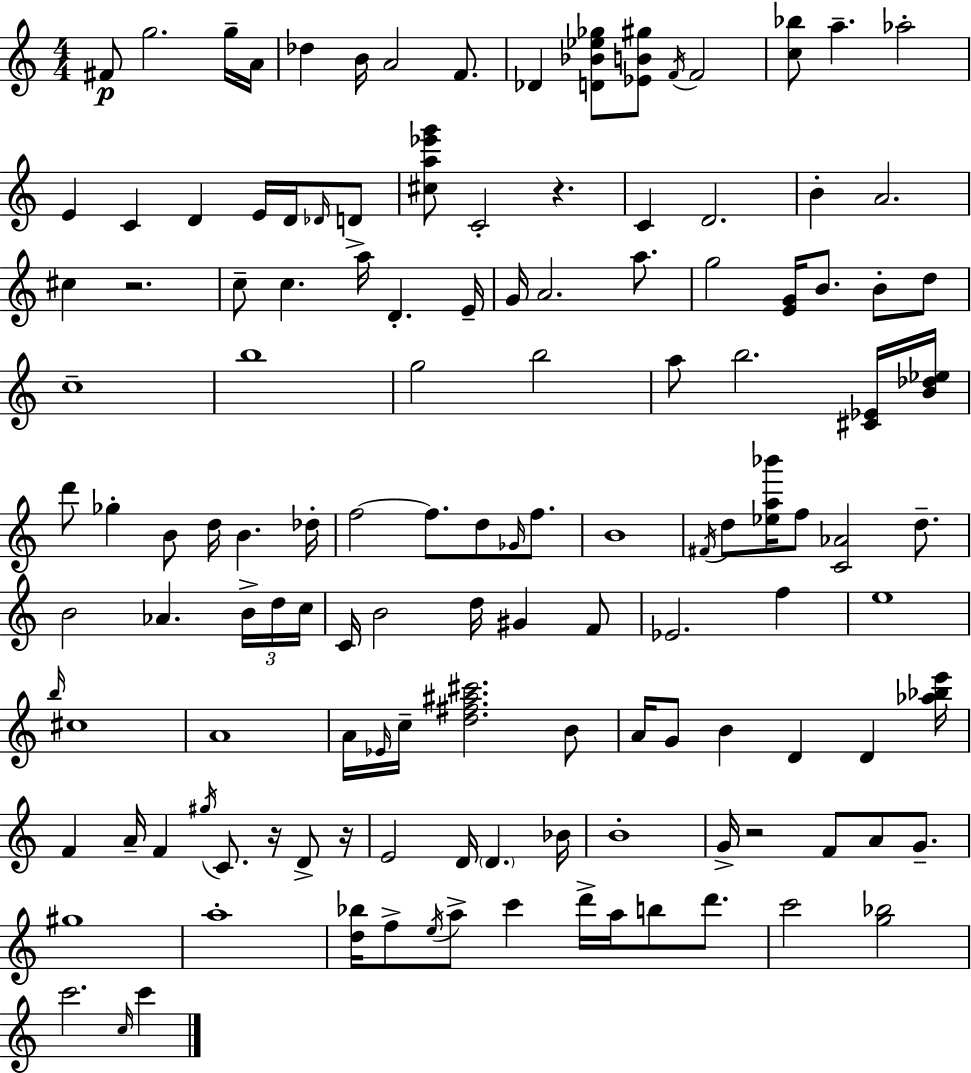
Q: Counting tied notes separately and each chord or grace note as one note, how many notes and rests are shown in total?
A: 132